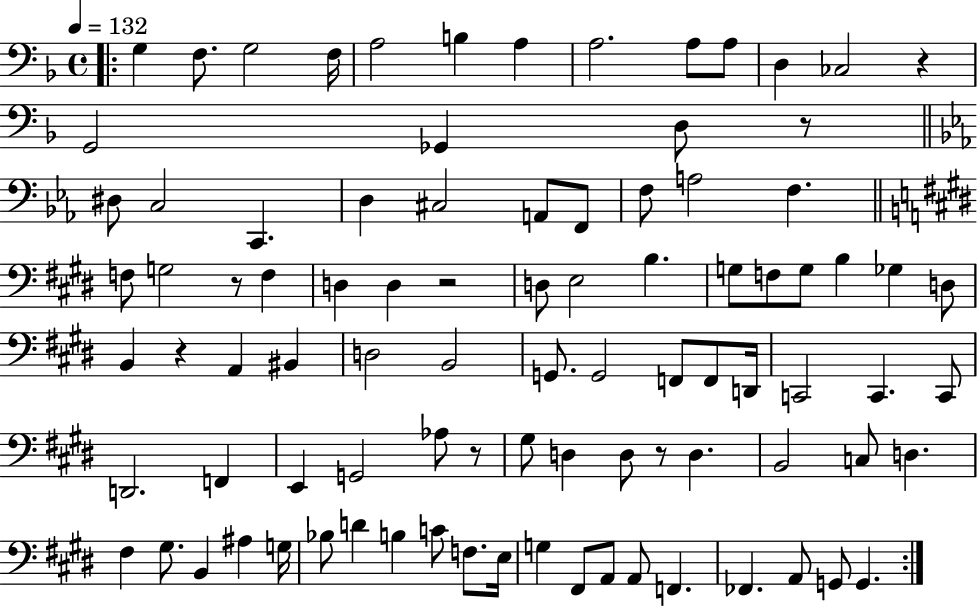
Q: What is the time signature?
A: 4/4